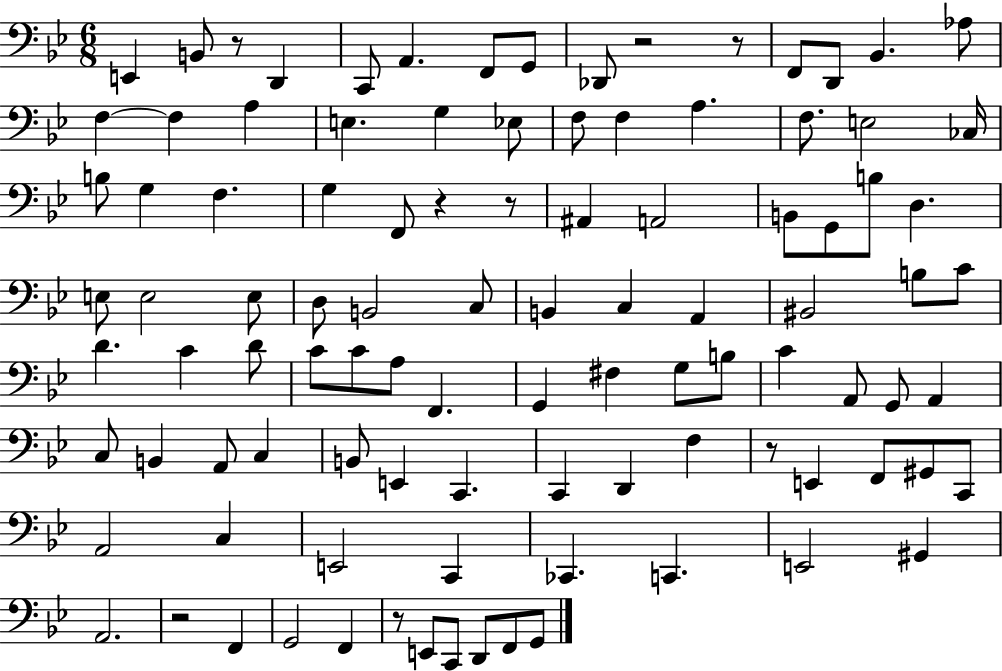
X:1
T:
M:6/8
L:1/8
K:Bb clef=bass
=E,,2 =B,, z D,,2 | C,, A,,3 F,, G,, | _D,, z4 z | F,, D,, B,,3 _A, |
F,2- F,2 A,2 | =E,3 G,2 _E, | F, F,2 A,3 | F,3/2 =E,4 _C,/2 |
=B, G,2 F,3 | G,2 F,, z2 z | ^A,,2 =A,,4 | =B,, G,, =B, D,3 |
=E, =E,4 =E, | D, =B,,4 C, | =B,,2 C,2 A,,2 | ^B,,4 =B, C |
D3 C2 D | C C A, F,,3 | G,,2 ^F,2 G, =B, | C2 A,, G,, A,,2 |
C, =B,,2 A,, C,2 | =B,, =E,,2 C,,3 | C,,2 D,,2 F,2 | z =E,,2 F,, ^G,, C,, |
A,,4 C,2 | =E,,4 C,,2 | _C,,3 =C,,3 | =E,,4 ^G,,2 |
A,,6 | z4 F,,2 | G,,4 F,,2 | z =E,, C,, D,, F,, G,, |]